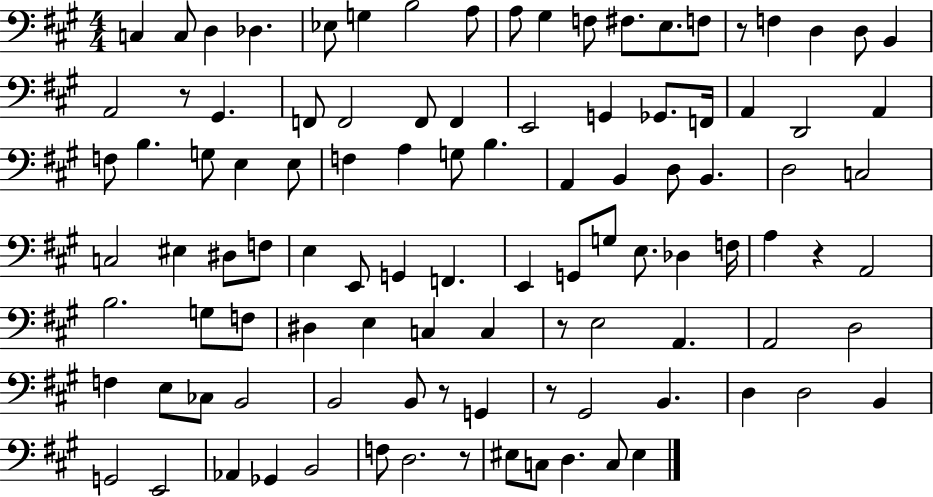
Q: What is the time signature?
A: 4/4